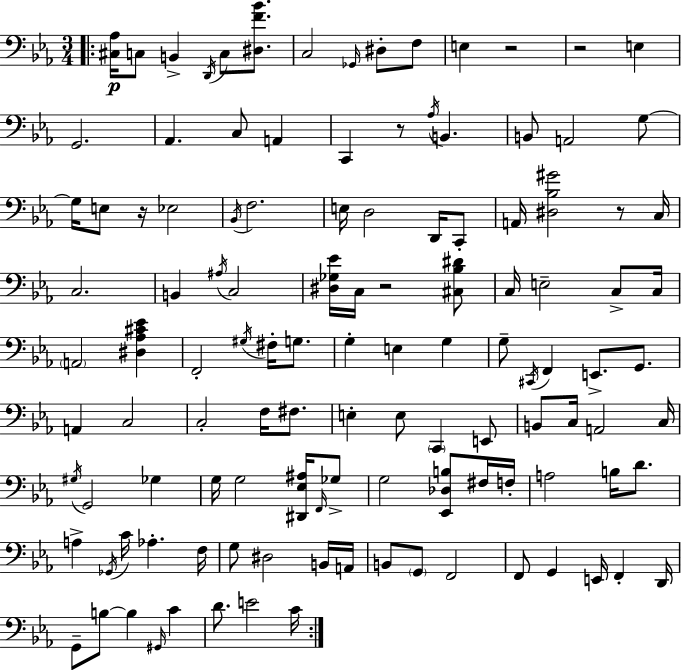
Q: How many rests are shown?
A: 6